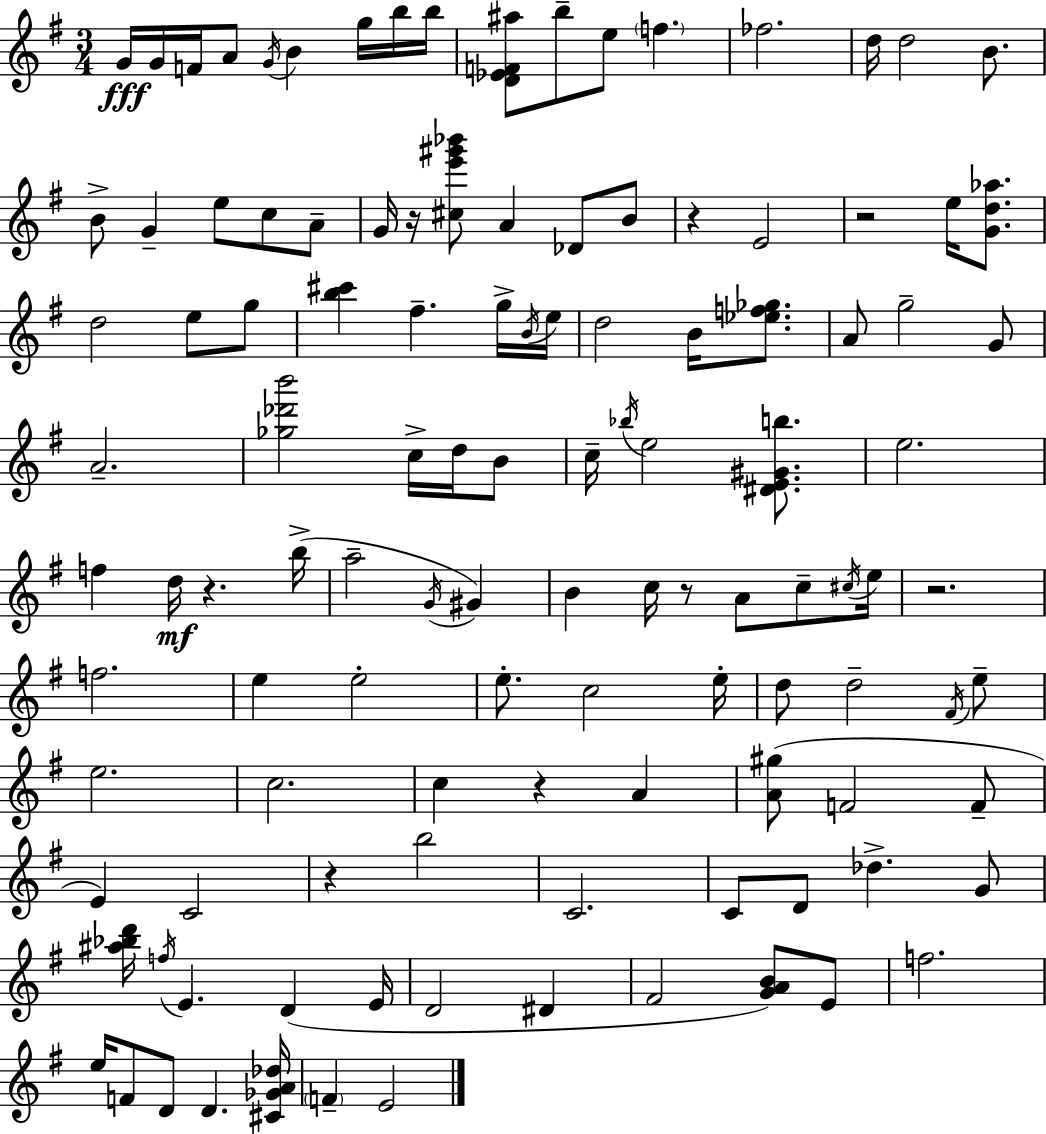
G4/s G4/s F4/s A4/e {G4/s} B4/q G5/s B5/s B5/s [D4,Eb4,F4,A#5]/e B5/e E5/e F5/q. Fb5/h. D5/s D5/h B4/e. B4/e G4/q E5/e C5/e A4/e G4/s R/s [C#5,E6,G#6,Bb6]/e A4/q Db4/e B4/e R/q E4/h R/h E5/s [G4,D5,Ab5]/e. D5/h E5/e G5/e [B5,C#6]/q F#5/q. G5/s {B4/s} E5/s D5/h B4/s [Eb5,F5,Gb5]/e. A4/e G5/h G4/e A4/h. [Gb5,Db6,B6]/h C5/s D5/s B4/e C5/s {Bb5/s} E5/h [D#4,E4,G#4,B5]/e. E5/h. F5/q D5/s R/q. B5/s A5/h {G4/s} G#4/q B4/q C5/s R/e A4/e C5/e {C#5/s} E5/s R/h. F5/h. E5/q E5/h E5/e. C5/h E5/s D5/e D5/h {F#4/s} E5/e E5/h. C5/h. C5/q R/q A4/q [A4,G#5]/e F4/h F4/e E4/q C4/h R/q B5/h C4/h. C4/e D4/e Db5/q. G4/e [A#5,Bb5,D6]/s {F5/s} E4/q. D4/q E4/s D4/h D#4/q F#4/h [G4,A4,B4]/e E4/e F5/h. E5/s F4/e D4/e D4/q. [C#4,Gb4,A4,Db5]/s F4/q E4/h